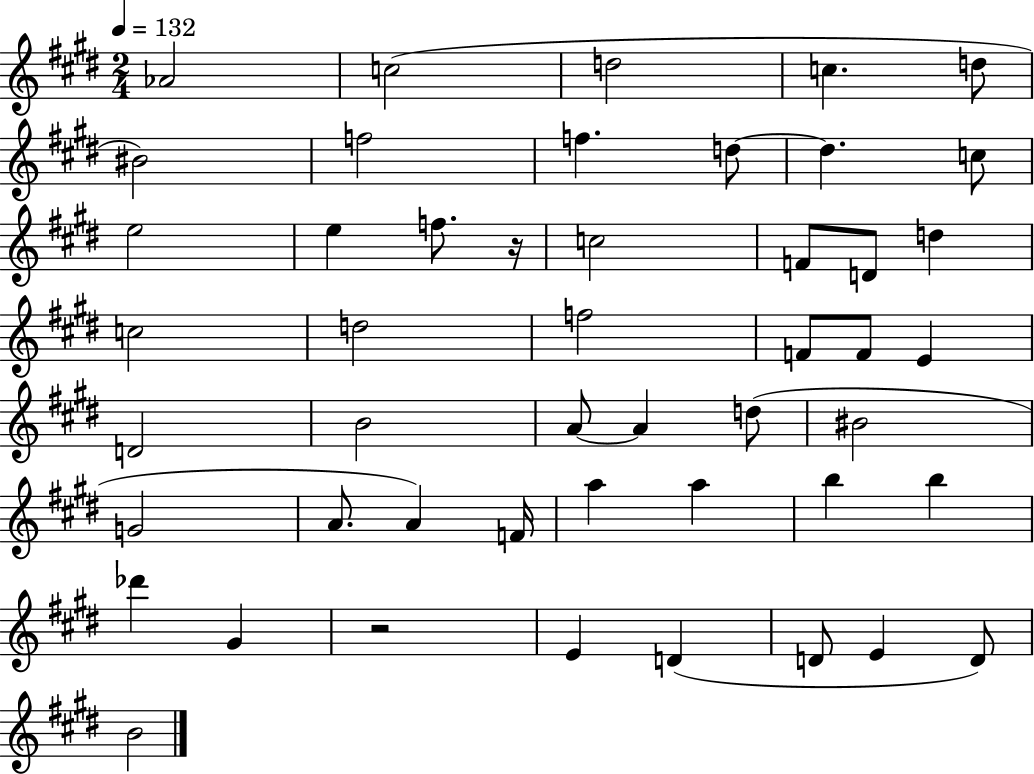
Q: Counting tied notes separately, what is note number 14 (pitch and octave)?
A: F5